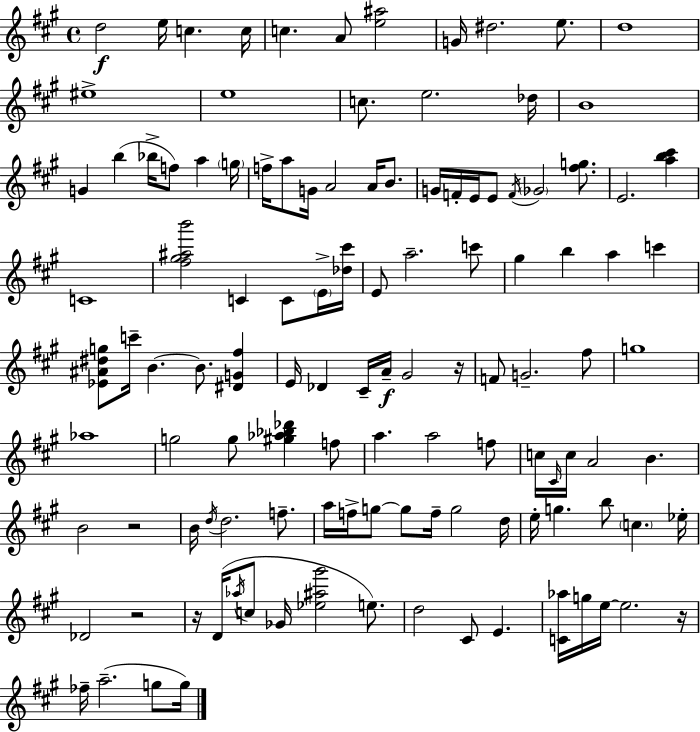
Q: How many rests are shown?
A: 5